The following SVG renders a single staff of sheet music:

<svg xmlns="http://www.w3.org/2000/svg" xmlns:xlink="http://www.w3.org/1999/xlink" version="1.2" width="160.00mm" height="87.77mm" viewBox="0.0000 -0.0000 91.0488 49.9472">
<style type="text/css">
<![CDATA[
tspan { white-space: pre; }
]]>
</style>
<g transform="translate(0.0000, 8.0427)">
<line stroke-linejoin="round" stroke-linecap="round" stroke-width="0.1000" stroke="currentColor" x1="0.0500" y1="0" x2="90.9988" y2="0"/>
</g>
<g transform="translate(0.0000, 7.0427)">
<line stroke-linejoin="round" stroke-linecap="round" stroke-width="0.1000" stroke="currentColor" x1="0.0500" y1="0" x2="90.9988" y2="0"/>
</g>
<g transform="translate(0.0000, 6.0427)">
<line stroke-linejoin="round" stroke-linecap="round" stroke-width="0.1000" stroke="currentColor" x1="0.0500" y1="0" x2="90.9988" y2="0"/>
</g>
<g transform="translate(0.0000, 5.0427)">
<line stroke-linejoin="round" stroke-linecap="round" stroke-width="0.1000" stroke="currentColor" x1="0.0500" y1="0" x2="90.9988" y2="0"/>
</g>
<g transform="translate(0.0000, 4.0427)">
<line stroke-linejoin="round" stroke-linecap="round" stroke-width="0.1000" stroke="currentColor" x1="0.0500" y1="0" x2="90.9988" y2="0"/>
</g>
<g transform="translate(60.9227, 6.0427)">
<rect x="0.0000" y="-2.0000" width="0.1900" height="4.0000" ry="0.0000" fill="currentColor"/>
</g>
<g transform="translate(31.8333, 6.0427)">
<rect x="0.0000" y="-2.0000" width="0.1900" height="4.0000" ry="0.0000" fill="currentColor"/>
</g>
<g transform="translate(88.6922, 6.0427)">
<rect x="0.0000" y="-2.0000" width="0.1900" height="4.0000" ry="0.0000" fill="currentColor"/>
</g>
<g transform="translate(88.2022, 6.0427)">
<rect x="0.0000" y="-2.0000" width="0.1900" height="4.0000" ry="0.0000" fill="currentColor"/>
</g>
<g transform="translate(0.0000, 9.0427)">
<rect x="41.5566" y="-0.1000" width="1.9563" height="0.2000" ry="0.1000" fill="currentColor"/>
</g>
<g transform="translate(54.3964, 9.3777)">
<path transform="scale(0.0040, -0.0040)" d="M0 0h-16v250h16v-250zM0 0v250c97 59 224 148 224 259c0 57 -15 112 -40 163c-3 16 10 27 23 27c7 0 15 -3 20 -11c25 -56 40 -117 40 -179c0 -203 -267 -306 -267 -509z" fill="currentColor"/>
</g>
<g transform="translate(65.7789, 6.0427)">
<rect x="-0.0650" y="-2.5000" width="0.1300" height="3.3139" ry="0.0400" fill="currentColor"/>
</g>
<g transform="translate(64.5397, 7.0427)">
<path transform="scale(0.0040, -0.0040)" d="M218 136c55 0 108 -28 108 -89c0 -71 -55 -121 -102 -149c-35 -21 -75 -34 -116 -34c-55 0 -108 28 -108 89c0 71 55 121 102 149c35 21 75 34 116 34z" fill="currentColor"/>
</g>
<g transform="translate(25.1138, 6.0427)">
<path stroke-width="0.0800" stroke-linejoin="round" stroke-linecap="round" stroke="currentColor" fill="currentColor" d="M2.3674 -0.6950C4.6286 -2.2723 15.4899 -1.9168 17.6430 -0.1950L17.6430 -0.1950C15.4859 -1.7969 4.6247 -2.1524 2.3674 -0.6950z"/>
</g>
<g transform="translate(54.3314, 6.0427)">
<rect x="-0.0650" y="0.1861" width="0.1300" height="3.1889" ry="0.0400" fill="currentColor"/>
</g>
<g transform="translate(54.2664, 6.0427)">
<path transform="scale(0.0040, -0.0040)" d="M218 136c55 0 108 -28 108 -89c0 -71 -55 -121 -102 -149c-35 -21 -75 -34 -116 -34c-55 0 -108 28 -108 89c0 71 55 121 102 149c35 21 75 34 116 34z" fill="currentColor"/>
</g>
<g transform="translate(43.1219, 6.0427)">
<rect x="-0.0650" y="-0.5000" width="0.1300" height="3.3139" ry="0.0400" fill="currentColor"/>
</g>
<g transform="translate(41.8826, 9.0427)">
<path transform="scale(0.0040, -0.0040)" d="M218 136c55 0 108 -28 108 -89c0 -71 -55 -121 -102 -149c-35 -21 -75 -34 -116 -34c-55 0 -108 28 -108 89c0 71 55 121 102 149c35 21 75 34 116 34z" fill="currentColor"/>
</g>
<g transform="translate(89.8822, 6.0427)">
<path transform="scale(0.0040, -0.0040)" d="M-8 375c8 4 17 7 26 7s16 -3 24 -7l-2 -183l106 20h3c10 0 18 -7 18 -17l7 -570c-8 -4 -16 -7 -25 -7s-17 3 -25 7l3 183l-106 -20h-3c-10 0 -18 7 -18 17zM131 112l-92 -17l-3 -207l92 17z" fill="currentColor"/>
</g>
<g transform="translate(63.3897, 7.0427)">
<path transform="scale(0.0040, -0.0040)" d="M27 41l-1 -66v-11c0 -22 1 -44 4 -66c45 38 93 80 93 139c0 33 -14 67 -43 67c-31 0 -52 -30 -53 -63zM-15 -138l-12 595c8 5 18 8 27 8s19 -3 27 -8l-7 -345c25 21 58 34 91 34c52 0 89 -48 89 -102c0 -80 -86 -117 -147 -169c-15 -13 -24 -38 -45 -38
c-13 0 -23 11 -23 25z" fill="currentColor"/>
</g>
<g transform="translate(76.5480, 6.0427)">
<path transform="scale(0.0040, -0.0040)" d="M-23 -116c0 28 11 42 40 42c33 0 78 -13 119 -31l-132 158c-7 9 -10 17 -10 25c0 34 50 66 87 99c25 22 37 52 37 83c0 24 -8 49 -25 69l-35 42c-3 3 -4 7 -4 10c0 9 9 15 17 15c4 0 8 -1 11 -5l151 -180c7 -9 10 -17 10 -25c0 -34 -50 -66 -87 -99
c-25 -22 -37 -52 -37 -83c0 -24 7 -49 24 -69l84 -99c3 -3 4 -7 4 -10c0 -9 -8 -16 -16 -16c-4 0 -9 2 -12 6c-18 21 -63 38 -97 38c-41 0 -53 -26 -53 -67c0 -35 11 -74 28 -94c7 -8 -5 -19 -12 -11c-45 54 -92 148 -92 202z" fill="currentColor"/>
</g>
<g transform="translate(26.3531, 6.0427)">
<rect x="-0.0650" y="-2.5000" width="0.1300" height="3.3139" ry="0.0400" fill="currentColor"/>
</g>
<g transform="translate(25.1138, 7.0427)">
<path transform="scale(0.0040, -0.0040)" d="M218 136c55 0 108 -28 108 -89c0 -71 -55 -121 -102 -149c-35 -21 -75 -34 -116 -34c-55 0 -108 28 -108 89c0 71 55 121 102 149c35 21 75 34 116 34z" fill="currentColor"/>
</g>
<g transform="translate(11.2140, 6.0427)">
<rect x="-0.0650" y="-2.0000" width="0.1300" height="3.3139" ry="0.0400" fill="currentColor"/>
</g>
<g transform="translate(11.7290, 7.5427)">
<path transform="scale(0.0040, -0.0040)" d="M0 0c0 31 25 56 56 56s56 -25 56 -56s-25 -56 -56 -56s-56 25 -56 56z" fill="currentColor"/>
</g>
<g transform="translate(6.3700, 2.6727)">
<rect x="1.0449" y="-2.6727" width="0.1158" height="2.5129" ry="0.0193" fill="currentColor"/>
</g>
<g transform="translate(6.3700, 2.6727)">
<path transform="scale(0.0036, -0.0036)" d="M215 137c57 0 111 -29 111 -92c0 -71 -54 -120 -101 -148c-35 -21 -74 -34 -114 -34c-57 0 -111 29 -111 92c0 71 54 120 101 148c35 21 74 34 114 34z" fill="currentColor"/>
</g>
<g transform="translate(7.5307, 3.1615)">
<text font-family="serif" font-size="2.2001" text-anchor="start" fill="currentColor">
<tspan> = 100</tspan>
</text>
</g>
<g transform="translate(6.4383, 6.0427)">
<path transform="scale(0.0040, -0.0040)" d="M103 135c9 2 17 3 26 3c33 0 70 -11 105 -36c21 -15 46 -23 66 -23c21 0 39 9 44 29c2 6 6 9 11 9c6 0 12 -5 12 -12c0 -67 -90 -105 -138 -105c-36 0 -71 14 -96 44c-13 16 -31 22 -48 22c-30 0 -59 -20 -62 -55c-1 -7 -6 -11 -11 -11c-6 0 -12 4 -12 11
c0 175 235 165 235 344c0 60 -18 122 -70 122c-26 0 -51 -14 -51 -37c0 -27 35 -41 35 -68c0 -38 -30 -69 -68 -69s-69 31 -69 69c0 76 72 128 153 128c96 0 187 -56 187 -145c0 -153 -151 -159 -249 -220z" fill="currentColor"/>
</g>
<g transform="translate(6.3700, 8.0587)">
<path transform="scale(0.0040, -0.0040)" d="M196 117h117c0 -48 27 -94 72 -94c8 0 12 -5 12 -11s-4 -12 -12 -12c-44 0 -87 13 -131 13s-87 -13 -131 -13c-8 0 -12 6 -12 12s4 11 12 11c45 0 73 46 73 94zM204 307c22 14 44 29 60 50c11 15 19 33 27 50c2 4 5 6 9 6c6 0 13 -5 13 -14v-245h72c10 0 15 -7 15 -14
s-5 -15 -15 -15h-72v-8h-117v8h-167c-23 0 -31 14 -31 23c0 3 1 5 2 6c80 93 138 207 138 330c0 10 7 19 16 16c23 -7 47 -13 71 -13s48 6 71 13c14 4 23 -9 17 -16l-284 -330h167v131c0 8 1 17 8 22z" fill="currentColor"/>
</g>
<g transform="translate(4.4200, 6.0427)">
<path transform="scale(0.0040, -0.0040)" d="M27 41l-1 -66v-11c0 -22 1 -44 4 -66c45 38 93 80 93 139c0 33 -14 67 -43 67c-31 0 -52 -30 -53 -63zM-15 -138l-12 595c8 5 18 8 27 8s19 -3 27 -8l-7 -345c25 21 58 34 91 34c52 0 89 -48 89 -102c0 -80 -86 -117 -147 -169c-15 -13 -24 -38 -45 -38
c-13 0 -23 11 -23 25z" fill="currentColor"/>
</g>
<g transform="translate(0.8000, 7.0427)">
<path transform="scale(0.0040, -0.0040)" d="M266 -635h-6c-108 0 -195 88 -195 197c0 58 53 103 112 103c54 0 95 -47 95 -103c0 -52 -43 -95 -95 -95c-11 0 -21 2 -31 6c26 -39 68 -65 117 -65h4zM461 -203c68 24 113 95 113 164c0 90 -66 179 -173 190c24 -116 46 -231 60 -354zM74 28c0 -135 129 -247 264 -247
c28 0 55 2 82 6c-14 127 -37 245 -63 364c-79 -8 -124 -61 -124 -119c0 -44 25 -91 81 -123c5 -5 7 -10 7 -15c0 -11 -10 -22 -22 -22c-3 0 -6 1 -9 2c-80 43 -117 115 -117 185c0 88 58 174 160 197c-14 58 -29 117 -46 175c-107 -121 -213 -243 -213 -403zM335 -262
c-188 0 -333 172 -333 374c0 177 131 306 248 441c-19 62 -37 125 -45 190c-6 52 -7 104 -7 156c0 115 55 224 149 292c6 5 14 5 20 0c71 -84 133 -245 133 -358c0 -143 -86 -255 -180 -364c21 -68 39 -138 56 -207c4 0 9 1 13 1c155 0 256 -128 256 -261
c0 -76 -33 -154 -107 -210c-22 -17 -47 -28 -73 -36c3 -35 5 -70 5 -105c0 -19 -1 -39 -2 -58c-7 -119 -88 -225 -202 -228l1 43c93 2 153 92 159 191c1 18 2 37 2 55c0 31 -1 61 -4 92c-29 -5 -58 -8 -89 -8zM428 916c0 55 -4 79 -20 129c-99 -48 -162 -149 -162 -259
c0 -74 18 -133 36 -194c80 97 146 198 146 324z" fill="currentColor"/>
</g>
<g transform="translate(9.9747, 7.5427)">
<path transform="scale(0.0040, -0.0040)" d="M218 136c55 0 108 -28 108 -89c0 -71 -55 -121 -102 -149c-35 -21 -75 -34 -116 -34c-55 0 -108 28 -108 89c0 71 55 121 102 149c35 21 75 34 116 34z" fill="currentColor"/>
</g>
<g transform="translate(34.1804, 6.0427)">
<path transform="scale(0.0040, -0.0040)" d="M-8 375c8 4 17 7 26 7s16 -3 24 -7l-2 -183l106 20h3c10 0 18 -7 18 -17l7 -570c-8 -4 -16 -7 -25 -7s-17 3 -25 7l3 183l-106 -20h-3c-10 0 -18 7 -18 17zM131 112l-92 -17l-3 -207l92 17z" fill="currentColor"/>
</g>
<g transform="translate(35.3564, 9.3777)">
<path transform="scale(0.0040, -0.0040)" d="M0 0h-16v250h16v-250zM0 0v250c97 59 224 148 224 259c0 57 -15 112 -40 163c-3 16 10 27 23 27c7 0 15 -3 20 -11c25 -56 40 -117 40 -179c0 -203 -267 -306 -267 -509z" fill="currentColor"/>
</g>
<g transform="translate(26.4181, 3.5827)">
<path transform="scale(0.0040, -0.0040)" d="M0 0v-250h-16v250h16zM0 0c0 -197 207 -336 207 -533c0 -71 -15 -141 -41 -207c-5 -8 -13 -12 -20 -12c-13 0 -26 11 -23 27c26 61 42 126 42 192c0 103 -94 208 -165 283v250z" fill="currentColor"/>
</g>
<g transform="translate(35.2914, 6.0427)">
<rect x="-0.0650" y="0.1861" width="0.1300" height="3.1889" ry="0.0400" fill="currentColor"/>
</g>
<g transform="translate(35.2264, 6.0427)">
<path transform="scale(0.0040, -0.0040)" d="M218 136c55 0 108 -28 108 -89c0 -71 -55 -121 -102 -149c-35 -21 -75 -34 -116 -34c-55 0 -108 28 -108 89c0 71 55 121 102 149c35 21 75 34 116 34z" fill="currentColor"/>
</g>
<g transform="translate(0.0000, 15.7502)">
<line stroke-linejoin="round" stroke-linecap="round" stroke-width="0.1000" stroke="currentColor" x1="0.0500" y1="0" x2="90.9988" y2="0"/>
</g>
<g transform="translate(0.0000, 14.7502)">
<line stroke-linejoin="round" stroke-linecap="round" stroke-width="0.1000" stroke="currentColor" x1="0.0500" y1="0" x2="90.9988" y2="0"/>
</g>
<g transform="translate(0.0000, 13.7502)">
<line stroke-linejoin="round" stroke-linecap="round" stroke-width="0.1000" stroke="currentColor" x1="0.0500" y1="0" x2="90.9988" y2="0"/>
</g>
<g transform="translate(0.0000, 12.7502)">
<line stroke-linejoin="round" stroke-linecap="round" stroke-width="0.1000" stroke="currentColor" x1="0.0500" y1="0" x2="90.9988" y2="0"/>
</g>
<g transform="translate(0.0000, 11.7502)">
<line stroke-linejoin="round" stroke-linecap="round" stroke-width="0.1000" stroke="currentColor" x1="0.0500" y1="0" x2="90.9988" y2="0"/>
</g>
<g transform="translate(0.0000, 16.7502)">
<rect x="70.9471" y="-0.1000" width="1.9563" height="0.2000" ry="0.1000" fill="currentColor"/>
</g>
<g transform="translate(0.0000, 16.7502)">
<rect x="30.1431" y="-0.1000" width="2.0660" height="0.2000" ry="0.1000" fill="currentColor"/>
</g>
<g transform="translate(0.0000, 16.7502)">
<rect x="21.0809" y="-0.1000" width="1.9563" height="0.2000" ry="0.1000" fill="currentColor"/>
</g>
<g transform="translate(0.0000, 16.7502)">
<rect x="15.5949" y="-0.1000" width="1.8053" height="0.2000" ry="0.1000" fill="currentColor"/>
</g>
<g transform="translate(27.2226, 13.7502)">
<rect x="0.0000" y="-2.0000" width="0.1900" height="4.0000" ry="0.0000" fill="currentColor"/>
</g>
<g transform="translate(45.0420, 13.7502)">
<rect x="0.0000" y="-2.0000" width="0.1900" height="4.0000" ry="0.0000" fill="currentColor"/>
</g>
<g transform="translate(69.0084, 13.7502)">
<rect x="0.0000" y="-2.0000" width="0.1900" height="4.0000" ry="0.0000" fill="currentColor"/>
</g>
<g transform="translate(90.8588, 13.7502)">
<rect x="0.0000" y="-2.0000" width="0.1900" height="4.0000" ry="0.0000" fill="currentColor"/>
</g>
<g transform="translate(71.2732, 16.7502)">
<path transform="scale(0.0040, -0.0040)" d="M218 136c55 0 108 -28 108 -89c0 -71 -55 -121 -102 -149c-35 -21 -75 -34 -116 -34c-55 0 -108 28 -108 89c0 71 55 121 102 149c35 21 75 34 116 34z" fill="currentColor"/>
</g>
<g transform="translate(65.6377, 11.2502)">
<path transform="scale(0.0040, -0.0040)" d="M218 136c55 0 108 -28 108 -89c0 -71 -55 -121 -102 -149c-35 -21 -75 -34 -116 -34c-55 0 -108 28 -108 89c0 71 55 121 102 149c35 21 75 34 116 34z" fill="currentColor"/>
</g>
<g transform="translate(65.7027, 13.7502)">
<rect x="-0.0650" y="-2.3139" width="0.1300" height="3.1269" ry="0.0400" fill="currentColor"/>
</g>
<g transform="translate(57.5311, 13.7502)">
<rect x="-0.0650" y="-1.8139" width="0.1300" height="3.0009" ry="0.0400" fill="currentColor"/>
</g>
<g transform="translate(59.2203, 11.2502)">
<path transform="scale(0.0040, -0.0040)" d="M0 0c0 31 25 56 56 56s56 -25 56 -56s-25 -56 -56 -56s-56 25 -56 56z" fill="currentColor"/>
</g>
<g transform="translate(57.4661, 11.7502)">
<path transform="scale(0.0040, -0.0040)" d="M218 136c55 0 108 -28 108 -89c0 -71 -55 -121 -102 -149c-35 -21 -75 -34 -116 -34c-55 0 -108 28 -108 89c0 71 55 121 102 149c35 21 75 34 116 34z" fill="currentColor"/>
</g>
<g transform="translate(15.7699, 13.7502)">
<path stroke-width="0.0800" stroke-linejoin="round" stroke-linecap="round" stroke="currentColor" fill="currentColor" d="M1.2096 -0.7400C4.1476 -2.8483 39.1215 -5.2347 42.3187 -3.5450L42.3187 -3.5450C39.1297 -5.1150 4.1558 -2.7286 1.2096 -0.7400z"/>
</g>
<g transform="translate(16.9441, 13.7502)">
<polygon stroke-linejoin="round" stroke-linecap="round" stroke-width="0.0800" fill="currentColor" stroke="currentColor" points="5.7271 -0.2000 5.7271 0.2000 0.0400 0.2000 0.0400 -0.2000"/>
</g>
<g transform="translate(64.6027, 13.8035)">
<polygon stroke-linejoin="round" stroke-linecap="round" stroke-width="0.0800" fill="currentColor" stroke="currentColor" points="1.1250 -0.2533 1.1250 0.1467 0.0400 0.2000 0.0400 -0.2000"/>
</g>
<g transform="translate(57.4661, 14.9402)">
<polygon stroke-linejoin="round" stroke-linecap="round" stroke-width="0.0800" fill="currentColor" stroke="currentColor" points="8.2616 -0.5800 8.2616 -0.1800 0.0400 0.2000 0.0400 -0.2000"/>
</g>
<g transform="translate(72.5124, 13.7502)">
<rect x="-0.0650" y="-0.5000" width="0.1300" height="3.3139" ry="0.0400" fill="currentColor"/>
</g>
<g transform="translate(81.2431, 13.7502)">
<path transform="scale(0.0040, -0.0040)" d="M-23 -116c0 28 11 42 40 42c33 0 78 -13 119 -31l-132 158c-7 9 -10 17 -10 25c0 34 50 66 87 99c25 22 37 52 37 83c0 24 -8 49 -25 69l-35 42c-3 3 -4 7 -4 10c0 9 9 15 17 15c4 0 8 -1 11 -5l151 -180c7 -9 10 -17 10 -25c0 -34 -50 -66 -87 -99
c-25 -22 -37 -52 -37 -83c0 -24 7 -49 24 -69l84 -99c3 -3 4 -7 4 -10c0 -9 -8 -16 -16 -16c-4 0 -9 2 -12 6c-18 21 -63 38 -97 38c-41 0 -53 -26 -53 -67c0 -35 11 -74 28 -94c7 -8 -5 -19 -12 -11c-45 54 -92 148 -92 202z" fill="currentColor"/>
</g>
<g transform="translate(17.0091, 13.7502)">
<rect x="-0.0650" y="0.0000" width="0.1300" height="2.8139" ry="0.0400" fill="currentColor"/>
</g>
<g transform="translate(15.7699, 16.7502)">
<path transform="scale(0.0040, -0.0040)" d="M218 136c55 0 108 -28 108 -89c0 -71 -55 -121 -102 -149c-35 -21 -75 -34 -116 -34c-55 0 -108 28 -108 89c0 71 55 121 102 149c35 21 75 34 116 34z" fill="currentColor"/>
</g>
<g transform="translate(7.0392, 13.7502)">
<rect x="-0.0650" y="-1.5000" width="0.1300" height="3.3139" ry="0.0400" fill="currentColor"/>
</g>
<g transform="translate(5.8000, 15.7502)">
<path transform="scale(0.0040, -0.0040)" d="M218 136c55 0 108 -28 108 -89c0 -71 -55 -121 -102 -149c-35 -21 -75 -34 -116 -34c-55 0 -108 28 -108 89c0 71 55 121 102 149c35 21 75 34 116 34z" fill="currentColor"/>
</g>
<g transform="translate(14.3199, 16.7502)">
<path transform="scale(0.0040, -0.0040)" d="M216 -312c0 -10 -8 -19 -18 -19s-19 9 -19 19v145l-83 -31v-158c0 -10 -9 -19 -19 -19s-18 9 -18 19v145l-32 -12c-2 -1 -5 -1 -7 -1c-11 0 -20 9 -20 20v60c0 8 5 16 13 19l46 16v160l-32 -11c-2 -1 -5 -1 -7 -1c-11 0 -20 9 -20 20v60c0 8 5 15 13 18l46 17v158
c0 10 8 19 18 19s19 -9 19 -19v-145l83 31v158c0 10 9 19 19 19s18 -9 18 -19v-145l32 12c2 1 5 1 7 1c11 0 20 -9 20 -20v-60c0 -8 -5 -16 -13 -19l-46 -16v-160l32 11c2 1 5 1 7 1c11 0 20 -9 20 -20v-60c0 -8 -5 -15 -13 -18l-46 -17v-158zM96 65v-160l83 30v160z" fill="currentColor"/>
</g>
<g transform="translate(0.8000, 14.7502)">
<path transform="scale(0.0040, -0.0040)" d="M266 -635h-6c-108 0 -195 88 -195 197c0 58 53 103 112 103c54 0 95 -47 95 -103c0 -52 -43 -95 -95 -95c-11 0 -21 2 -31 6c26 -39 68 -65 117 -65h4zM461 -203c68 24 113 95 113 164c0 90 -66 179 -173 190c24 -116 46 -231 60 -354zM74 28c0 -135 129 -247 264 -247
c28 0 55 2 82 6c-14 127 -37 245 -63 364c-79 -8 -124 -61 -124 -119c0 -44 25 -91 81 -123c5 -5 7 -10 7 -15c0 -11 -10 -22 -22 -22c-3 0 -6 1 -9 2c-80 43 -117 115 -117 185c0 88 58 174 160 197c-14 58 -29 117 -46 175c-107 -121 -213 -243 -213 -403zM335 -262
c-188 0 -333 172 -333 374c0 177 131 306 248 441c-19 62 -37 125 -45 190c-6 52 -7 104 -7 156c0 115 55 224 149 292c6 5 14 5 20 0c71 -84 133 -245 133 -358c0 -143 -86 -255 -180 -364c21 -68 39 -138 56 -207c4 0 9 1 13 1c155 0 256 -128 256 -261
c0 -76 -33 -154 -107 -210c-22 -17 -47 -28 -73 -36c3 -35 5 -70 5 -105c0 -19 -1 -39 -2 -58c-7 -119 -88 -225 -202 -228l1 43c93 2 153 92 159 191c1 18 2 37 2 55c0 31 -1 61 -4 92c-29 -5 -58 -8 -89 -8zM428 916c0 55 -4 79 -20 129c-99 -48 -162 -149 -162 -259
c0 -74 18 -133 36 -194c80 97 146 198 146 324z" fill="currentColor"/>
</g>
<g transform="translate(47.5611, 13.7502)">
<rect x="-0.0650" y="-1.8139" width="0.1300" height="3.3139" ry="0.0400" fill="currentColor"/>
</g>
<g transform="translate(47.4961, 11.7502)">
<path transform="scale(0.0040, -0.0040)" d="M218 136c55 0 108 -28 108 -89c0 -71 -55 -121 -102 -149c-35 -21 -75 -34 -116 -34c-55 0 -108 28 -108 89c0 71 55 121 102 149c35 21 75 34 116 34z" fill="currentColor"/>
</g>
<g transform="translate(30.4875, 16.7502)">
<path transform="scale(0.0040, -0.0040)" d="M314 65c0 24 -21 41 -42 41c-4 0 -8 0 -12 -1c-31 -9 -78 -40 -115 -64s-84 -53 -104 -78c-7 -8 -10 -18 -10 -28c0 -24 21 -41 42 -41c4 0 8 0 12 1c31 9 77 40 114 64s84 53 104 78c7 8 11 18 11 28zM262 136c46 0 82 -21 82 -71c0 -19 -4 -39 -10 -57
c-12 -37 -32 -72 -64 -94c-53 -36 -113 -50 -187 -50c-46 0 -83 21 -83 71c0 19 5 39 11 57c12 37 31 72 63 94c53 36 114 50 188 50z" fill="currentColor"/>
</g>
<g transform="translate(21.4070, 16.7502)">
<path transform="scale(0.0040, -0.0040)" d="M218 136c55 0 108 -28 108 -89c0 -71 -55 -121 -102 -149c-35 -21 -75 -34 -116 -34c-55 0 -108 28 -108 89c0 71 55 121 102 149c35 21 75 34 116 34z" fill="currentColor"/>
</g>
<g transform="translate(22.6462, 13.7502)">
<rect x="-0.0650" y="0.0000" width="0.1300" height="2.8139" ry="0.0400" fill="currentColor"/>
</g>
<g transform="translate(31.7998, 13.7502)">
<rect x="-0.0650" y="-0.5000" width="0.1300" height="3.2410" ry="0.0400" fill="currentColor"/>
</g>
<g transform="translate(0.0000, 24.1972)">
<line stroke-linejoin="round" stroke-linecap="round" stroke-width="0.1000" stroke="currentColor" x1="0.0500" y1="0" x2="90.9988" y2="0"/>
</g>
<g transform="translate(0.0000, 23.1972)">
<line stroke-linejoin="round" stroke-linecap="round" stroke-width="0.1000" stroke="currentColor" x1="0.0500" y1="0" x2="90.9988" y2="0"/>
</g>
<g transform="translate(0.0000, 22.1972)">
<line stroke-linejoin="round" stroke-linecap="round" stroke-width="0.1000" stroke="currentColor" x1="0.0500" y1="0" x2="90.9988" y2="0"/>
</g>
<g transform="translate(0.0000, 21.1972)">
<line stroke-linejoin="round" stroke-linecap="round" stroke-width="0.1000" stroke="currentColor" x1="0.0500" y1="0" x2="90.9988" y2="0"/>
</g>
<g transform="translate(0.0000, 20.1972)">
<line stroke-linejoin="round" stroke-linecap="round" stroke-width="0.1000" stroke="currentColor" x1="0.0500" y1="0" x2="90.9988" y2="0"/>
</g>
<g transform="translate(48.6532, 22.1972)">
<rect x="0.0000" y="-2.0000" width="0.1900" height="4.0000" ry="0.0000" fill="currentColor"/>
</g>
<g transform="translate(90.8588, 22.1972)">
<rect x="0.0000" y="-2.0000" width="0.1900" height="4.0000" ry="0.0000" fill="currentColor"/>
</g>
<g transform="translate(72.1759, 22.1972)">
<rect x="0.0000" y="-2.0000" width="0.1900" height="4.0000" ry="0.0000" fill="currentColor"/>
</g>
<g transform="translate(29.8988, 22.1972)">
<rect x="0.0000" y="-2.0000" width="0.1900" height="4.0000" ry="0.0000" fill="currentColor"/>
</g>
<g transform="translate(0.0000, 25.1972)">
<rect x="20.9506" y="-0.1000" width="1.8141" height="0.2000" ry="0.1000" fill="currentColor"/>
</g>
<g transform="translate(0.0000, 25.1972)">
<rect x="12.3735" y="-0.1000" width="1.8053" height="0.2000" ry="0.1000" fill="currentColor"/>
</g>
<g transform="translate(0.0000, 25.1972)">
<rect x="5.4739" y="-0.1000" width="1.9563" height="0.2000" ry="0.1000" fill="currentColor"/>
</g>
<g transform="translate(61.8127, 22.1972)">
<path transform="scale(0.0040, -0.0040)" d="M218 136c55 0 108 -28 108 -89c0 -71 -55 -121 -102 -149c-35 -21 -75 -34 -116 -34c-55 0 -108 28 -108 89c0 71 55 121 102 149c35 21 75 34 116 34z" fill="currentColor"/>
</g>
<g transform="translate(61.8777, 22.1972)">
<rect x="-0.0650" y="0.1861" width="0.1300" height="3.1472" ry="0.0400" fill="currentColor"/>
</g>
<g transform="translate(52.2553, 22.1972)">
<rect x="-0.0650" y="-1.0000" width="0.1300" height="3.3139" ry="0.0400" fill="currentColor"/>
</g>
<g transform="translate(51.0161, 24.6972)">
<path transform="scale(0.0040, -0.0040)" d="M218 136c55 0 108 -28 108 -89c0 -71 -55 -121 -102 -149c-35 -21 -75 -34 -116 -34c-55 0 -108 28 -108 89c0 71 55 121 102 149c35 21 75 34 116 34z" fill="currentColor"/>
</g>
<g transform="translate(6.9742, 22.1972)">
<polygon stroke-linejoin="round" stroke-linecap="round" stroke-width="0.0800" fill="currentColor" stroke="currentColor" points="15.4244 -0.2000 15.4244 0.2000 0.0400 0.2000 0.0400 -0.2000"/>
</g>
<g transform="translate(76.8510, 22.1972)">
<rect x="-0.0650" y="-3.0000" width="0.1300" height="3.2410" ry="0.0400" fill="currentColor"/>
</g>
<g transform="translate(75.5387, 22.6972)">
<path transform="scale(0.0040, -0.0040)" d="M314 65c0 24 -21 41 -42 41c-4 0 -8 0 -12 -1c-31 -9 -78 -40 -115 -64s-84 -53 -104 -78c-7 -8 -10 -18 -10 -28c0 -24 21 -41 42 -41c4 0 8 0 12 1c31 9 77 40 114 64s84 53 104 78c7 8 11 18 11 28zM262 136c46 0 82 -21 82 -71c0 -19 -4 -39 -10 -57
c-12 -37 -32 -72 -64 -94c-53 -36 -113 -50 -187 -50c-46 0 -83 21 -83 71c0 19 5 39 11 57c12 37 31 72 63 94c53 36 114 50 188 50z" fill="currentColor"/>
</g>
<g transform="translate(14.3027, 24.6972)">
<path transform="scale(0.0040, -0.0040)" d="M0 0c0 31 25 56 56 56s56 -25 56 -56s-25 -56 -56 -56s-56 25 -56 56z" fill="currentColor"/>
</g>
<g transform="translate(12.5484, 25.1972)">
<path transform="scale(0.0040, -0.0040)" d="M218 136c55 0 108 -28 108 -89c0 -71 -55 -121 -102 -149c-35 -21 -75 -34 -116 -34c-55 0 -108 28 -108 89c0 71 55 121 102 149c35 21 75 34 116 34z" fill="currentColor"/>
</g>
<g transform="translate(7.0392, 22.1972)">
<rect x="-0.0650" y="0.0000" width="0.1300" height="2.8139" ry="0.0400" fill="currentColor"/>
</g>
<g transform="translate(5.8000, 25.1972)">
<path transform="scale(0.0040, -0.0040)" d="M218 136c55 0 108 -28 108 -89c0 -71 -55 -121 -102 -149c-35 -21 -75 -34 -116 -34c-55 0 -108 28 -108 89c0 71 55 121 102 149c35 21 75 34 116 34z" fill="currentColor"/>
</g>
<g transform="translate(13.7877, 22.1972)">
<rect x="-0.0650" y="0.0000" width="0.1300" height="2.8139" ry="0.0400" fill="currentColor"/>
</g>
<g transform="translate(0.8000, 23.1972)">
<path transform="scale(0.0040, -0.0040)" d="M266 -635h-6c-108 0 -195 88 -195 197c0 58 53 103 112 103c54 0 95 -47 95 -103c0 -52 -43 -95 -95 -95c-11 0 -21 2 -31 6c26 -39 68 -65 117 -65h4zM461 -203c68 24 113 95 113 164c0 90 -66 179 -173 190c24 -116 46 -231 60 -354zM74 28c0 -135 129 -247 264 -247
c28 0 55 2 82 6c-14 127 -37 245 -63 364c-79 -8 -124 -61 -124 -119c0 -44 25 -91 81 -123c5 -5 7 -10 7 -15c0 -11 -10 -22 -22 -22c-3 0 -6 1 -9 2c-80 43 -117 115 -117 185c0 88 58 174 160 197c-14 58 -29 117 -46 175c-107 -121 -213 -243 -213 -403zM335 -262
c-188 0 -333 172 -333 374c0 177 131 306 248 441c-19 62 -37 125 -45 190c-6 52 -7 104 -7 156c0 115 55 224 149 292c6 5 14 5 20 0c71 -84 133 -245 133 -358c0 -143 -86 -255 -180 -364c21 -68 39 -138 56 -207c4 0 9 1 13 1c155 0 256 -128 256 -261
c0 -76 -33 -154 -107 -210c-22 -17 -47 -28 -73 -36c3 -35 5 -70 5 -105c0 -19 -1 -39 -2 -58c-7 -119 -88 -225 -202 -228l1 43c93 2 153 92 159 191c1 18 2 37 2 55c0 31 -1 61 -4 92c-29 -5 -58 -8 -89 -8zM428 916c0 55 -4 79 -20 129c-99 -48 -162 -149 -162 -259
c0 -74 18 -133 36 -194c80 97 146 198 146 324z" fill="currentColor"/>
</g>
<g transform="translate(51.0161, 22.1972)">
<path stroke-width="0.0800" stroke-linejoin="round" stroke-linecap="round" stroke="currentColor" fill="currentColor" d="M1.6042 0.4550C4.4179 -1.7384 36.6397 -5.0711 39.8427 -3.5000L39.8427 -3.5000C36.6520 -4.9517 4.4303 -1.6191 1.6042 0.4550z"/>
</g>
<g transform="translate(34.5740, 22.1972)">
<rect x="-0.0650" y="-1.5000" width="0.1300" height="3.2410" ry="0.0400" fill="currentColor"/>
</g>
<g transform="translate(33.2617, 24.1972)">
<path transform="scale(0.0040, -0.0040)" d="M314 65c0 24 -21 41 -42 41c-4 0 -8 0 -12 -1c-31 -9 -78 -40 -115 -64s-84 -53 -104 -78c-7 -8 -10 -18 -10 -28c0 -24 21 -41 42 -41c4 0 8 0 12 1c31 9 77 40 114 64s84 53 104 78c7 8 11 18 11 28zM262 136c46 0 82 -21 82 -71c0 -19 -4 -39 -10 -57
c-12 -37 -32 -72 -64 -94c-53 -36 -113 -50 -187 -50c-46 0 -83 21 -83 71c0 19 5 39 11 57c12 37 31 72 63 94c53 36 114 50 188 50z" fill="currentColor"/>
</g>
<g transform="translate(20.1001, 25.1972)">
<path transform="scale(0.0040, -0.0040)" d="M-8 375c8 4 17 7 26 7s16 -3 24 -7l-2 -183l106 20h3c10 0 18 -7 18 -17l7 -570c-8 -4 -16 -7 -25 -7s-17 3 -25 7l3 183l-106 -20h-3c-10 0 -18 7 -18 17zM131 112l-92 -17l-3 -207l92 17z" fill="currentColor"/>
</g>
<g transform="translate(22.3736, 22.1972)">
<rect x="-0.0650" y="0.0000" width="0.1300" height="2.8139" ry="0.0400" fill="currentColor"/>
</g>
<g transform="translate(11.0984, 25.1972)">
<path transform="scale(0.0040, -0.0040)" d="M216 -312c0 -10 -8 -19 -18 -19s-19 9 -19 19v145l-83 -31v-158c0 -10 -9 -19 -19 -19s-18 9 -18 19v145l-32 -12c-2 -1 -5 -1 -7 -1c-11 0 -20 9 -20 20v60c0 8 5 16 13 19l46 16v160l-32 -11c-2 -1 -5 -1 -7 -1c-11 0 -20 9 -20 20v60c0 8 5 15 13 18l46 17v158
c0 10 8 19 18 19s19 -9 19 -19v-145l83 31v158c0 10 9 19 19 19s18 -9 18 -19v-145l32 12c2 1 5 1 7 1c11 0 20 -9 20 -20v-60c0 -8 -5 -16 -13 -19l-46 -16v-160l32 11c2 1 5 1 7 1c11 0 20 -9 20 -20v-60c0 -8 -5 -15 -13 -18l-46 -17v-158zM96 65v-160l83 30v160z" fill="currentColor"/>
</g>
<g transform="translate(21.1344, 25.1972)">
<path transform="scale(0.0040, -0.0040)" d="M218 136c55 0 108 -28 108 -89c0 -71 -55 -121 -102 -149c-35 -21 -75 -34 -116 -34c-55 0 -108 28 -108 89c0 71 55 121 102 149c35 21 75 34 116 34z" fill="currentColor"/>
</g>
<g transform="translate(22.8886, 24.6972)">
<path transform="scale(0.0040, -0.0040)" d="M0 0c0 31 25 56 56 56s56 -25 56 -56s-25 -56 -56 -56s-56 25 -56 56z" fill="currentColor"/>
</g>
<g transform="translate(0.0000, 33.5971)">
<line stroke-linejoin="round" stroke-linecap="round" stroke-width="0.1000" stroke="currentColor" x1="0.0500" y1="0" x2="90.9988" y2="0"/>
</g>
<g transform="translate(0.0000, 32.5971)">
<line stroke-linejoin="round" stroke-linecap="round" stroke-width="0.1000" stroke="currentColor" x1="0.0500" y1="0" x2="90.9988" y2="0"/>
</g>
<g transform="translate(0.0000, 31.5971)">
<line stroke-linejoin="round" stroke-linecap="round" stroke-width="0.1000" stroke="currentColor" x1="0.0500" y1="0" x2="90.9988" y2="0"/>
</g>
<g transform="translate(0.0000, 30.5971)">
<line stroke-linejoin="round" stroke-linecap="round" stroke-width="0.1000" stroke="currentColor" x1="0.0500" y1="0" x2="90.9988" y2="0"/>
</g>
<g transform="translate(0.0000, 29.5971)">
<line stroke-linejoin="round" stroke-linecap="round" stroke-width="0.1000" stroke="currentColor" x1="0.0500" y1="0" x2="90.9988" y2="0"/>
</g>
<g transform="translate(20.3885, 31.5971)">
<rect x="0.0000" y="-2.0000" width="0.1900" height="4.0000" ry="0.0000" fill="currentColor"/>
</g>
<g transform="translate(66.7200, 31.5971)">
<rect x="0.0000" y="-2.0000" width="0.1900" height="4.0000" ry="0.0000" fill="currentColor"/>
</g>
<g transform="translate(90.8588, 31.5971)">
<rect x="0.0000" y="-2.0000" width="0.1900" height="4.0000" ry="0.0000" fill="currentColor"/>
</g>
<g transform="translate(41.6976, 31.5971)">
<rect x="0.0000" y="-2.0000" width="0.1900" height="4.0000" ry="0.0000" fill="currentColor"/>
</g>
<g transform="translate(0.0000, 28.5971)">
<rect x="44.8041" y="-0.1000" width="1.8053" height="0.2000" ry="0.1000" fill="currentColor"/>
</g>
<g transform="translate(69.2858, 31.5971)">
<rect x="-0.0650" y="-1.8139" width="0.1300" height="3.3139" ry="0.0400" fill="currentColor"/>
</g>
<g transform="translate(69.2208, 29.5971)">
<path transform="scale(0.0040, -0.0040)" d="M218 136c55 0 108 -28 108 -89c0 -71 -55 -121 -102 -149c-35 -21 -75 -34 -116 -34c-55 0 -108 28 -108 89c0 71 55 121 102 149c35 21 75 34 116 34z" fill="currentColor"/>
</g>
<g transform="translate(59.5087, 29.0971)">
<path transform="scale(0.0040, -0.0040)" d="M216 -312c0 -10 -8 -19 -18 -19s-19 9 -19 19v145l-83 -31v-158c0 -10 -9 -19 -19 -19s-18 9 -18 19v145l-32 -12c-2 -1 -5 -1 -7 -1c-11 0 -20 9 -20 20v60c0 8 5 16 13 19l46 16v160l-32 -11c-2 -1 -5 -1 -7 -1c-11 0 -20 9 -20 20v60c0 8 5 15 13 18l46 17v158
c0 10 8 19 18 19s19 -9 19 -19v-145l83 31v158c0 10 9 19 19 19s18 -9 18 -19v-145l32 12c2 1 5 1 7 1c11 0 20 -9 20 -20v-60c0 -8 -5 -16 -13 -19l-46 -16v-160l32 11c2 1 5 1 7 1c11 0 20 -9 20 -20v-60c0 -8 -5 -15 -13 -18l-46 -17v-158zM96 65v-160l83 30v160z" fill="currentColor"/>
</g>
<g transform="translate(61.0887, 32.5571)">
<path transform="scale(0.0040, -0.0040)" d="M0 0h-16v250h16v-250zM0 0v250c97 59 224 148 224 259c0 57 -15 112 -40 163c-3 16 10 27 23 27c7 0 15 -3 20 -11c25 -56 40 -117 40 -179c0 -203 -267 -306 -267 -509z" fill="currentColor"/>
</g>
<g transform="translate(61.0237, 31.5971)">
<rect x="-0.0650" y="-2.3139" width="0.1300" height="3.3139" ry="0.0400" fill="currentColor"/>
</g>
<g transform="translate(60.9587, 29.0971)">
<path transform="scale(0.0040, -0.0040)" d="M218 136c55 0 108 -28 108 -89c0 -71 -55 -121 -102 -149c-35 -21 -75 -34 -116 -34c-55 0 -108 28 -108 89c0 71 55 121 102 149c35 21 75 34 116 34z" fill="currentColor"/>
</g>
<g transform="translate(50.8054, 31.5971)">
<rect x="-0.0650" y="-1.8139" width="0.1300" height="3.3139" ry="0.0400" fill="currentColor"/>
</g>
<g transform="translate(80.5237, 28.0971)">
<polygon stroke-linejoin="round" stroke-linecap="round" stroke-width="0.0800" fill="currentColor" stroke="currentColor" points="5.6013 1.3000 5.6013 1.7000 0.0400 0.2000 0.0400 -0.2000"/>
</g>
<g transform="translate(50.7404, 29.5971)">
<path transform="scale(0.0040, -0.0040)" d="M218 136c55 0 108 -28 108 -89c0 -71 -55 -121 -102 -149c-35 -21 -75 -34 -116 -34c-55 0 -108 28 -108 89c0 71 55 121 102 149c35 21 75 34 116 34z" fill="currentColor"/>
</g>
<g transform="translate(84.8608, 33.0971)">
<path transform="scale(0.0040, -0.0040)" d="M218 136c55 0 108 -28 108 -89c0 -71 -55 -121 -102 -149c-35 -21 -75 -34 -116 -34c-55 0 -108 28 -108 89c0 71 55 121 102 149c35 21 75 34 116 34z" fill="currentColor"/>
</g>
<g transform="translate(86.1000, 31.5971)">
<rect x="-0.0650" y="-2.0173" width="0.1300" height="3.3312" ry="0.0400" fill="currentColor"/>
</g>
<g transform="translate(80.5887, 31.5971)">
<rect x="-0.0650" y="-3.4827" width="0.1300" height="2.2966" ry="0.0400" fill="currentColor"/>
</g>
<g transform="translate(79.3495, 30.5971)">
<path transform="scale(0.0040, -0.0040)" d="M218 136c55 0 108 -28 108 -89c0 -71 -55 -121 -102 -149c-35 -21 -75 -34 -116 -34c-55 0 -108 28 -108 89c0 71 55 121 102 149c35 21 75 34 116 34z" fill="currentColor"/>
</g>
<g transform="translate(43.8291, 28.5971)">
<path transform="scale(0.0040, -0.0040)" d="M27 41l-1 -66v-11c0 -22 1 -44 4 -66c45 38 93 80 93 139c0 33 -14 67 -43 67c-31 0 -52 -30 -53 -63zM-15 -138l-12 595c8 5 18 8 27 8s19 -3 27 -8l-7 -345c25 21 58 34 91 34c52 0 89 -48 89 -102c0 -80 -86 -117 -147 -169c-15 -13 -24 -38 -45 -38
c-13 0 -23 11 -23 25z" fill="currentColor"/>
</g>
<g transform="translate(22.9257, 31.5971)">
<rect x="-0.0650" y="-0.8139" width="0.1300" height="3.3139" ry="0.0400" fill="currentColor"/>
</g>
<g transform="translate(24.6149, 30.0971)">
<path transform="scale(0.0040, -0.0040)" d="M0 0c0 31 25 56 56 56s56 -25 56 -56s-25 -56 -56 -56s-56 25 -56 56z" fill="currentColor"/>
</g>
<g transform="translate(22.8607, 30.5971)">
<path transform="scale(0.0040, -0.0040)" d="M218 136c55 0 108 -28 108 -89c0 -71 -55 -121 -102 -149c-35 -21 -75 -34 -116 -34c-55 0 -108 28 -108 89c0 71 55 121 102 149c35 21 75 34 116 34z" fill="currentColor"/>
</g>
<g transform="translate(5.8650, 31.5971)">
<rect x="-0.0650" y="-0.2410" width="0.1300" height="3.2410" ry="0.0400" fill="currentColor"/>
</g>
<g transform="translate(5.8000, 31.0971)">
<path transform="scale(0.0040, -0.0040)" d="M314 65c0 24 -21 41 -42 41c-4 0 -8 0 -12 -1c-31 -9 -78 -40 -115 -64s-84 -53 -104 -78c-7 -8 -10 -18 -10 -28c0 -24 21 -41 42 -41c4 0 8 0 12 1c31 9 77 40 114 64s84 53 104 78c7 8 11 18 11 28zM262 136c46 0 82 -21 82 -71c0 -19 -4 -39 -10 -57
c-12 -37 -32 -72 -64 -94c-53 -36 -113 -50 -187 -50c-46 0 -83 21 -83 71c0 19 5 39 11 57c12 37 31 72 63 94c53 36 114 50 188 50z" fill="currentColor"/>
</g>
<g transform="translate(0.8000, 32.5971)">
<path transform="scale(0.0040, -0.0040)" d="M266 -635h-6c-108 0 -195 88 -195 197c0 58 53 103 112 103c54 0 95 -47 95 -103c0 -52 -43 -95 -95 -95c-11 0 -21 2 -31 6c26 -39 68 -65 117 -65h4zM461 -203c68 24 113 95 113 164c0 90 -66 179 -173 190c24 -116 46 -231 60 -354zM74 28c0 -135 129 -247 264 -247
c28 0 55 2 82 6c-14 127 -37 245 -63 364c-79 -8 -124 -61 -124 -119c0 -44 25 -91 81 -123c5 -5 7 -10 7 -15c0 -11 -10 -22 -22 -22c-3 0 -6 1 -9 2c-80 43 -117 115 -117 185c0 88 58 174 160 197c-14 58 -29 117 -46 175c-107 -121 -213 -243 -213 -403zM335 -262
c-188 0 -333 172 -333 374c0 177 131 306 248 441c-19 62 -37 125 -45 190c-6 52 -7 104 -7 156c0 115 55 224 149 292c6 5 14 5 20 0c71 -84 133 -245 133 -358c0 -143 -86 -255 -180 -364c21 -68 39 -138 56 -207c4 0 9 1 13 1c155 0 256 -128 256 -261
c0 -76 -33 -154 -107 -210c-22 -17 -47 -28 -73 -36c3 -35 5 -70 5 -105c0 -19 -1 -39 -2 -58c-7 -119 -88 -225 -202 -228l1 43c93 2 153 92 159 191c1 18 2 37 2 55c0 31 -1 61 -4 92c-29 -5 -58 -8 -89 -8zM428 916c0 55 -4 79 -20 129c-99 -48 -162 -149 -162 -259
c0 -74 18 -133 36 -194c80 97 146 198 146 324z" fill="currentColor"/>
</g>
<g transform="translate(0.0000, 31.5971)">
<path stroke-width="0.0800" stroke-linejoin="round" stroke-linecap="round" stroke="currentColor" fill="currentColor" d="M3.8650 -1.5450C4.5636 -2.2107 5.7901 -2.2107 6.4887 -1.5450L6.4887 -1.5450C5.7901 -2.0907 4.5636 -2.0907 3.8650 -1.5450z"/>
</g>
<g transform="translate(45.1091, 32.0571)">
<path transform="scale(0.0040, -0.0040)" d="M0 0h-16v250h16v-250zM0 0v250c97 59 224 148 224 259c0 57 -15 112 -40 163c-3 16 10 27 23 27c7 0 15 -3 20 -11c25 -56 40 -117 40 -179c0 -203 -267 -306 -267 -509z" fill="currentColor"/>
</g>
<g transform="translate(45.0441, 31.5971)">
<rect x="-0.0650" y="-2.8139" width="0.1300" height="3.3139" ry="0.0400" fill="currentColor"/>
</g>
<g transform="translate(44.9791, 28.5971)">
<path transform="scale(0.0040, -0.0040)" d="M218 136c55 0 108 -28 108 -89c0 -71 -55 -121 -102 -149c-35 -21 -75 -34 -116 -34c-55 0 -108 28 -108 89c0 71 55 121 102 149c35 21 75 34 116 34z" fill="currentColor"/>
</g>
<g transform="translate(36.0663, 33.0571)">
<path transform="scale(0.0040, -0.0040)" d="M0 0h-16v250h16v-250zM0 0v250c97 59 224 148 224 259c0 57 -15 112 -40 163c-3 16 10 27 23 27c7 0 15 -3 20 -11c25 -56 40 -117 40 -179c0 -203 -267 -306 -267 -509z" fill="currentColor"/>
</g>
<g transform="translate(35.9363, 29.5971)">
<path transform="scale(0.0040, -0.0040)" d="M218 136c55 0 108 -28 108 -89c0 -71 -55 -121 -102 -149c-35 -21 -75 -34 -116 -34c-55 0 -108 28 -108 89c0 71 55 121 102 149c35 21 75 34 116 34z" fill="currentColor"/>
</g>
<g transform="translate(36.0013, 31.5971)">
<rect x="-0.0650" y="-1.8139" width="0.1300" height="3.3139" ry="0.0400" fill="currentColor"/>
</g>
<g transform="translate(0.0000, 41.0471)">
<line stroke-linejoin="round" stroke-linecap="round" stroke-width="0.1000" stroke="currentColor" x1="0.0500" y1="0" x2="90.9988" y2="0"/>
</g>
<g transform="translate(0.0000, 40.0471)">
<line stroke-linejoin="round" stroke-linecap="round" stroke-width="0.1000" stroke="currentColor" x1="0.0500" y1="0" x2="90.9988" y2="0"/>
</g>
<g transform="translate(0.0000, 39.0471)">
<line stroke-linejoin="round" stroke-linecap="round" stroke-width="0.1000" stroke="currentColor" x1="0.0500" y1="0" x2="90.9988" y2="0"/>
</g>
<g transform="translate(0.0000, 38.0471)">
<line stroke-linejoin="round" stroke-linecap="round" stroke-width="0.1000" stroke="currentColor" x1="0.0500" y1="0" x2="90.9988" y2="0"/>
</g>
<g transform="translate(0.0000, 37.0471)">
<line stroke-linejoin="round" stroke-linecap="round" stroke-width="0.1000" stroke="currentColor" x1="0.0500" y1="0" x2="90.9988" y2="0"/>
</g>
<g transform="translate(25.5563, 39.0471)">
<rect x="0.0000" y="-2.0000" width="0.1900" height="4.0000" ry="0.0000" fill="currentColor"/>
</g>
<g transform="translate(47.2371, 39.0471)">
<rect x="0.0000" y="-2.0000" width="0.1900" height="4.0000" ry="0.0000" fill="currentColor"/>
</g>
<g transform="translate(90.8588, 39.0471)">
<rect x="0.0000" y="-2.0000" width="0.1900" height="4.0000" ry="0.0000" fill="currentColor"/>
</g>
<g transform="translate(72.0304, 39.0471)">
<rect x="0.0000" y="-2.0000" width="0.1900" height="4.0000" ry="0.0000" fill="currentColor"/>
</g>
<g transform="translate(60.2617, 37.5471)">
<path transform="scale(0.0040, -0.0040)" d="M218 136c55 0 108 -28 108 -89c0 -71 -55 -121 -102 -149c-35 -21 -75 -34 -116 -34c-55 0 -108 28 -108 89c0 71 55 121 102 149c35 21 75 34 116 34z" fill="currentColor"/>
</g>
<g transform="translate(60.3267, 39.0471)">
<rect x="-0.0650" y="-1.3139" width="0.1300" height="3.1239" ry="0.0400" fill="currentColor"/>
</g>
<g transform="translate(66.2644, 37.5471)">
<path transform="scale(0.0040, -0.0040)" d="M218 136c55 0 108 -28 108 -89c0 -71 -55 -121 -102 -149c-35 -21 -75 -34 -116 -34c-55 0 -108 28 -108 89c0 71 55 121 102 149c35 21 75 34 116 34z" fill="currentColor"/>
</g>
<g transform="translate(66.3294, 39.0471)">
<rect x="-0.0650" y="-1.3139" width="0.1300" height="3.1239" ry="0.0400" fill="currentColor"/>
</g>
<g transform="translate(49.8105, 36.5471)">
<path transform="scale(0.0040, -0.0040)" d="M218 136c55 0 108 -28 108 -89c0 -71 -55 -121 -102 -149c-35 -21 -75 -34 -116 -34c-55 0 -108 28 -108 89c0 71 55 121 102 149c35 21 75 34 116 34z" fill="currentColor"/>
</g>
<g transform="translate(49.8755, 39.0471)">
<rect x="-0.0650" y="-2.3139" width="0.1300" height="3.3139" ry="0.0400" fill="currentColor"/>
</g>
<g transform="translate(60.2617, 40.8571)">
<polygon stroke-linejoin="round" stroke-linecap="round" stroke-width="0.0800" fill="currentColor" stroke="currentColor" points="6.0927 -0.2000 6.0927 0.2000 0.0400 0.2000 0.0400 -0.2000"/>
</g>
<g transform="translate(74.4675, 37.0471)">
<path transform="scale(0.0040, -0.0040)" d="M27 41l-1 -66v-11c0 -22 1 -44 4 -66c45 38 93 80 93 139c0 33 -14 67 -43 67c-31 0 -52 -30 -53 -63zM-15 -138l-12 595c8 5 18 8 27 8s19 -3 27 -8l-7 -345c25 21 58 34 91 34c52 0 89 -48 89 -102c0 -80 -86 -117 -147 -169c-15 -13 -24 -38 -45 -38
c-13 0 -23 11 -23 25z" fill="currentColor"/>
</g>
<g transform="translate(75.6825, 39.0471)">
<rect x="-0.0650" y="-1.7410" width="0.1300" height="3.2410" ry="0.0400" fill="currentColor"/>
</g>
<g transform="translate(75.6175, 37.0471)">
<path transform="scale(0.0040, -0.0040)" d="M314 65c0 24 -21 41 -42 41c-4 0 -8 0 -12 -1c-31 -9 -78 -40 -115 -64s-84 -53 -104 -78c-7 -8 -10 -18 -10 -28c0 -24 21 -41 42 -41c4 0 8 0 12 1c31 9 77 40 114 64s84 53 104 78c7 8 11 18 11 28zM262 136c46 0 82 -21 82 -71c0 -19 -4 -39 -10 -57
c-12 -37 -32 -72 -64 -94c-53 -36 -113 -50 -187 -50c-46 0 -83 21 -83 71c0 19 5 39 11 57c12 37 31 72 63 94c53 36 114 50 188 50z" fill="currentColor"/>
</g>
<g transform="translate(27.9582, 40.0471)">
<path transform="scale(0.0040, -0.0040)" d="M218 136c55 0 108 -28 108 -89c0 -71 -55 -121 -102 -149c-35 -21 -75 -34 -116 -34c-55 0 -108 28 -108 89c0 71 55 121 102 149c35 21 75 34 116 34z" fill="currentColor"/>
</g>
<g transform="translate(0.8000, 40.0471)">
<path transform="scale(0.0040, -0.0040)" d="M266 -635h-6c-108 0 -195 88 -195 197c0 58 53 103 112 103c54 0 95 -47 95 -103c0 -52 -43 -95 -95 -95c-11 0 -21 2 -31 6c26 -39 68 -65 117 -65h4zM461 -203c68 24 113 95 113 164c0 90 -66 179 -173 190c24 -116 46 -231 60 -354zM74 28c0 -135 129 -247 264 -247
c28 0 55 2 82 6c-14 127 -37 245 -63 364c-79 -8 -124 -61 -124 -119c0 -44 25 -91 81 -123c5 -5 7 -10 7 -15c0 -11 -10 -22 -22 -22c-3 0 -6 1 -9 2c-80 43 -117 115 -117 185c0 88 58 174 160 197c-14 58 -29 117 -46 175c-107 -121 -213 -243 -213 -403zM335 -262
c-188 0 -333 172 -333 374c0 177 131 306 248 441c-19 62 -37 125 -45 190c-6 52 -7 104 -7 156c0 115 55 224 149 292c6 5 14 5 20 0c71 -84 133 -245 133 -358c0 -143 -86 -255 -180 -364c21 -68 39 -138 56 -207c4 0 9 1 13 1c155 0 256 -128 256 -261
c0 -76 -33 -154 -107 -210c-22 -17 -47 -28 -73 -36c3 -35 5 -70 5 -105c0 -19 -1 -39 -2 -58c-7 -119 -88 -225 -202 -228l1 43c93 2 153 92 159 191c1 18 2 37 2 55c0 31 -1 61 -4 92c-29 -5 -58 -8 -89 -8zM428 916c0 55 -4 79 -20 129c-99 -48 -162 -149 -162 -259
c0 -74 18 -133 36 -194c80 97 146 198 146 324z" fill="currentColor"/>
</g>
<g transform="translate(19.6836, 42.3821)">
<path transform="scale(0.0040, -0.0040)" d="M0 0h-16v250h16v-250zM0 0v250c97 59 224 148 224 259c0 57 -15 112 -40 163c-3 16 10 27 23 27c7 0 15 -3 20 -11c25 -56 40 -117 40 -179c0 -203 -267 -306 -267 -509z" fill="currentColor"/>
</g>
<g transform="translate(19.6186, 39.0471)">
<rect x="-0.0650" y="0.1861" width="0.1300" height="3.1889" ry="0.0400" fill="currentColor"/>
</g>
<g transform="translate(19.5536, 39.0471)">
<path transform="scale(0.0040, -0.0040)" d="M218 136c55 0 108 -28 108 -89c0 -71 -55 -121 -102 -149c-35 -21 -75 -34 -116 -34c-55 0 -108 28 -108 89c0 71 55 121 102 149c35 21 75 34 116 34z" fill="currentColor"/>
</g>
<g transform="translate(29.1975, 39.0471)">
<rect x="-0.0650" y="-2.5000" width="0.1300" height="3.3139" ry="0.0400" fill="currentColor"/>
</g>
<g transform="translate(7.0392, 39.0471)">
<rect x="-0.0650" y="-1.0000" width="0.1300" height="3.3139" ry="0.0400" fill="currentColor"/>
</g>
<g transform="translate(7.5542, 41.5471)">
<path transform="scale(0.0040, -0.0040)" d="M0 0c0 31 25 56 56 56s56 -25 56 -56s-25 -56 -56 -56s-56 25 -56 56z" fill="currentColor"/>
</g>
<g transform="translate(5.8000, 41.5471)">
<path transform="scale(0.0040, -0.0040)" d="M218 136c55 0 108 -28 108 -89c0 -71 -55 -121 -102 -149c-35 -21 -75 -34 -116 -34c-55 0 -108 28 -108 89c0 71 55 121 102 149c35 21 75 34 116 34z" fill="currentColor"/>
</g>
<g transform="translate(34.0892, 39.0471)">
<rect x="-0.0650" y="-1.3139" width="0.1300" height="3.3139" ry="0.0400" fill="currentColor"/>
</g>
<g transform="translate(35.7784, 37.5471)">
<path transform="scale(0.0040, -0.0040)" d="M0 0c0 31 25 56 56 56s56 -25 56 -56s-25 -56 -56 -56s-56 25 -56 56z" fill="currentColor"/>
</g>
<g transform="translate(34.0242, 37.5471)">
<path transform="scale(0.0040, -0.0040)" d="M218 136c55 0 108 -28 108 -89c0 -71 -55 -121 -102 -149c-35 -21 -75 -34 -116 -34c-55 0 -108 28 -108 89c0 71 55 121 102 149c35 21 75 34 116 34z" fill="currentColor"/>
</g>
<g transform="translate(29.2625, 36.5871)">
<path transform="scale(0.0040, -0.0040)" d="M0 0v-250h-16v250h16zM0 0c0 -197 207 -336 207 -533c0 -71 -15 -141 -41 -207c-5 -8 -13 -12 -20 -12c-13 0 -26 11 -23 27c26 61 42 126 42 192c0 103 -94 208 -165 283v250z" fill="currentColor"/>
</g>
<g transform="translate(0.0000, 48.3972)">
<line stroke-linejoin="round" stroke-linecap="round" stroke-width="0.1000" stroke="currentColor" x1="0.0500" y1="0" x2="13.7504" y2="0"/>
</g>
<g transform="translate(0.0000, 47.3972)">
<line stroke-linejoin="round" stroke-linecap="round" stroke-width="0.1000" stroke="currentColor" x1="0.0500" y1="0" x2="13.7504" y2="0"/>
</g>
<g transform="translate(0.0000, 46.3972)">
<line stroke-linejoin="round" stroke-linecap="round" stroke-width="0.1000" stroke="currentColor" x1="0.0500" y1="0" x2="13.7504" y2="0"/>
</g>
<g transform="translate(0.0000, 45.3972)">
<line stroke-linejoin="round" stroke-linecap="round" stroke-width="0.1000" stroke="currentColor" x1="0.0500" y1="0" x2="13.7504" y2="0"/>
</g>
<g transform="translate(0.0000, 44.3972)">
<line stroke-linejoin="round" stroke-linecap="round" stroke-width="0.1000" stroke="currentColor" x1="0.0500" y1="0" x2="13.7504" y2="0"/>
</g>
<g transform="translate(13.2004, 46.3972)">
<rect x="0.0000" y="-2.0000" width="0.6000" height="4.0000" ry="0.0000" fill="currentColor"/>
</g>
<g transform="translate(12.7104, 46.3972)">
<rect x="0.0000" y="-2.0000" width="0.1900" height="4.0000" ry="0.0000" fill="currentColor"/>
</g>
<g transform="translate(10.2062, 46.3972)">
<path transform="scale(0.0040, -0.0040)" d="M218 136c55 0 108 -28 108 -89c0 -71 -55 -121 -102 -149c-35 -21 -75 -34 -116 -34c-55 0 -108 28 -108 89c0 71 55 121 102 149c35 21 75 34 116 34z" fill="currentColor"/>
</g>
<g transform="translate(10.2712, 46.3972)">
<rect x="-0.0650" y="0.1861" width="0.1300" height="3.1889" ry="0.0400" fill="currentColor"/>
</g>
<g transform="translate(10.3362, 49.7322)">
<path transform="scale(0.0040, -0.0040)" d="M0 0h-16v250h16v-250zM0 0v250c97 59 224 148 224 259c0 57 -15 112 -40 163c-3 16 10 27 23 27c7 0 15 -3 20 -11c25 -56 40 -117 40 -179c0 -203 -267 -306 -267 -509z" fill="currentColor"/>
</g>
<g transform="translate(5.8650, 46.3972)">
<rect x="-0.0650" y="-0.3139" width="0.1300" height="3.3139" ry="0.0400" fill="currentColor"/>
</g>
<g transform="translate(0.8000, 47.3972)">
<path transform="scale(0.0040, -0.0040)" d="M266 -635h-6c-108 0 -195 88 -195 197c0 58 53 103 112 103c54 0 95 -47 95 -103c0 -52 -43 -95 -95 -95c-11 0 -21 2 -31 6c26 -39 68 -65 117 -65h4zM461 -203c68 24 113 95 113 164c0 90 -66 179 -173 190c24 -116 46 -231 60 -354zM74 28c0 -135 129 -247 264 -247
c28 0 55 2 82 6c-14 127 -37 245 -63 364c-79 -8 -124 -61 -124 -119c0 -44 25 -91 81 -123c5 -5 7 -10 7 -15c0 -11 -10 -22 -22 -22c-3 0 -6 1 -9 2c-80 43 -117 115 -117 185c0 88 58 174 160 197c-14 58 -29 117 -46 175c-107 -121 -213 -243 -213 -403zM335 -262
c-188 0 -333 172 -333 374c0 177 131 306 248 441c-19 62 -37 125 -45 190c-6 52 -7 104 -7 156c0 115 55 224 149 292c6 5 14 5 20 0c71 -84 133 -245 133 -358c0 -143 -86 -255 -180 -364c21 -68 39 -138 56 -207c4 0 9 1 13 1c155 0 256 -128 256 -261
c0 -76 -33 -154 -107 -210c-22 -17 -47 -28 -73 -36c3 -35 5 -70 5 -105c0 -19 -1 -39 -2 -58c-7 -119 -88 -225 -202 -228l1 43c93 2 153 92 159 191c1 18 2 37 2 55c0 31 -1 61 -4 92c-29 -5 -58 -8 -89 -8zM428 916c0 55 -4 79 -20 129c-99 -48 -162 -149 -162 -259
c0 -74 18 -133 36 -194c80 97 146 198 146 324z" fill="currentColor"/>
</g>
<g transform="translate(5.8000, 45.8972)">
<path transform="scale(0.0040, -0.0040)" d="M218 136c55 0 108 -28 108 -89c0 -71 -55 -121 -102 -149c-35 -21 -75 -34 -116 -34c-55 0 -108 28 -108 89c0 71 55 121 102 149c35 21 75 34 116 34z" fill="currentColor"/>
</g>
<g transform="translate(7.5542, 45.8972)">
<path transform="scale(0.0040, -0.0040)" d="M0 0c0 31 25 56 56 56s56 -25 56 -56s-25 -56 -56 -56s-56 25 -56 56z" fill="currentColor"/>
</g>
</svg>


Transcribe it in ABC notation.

X:1
T:
M:2/4
L:1/8
Q:1/4=100
K:F
F3 (G | =B C2) =B | _G2 z2 ||
K:Am
E2 (^C ^C | C4 | f2 f3/2) g/2 | C2 z2 |
C ^C3/2 =C3/2 | E4 | (D2 B2 | A4 |
c4) | d3 f | _a f2 ^g | f2 d F |
D3 B | G e3 | g2 e e | _f4 |
c3 B |]